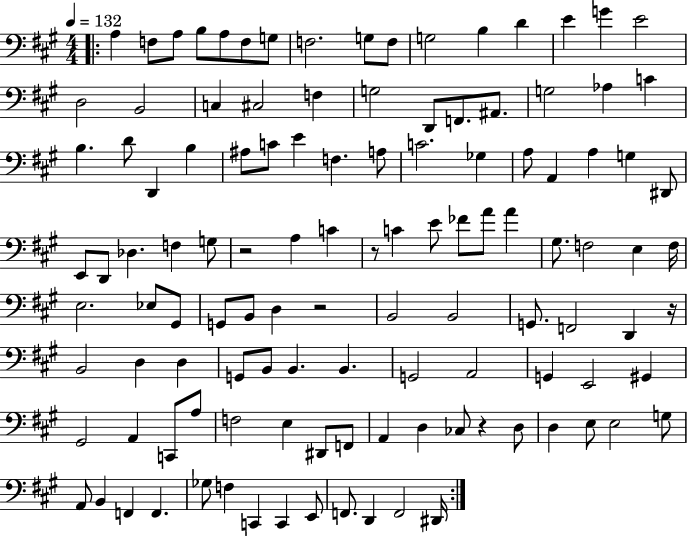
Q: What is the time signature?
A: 4/4